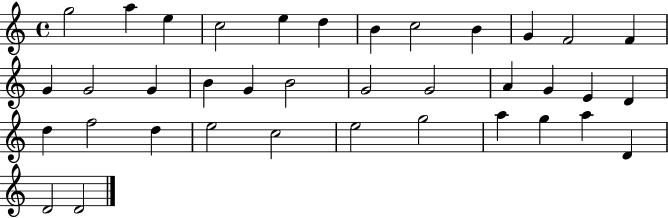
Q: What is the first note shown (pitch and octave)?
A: G5